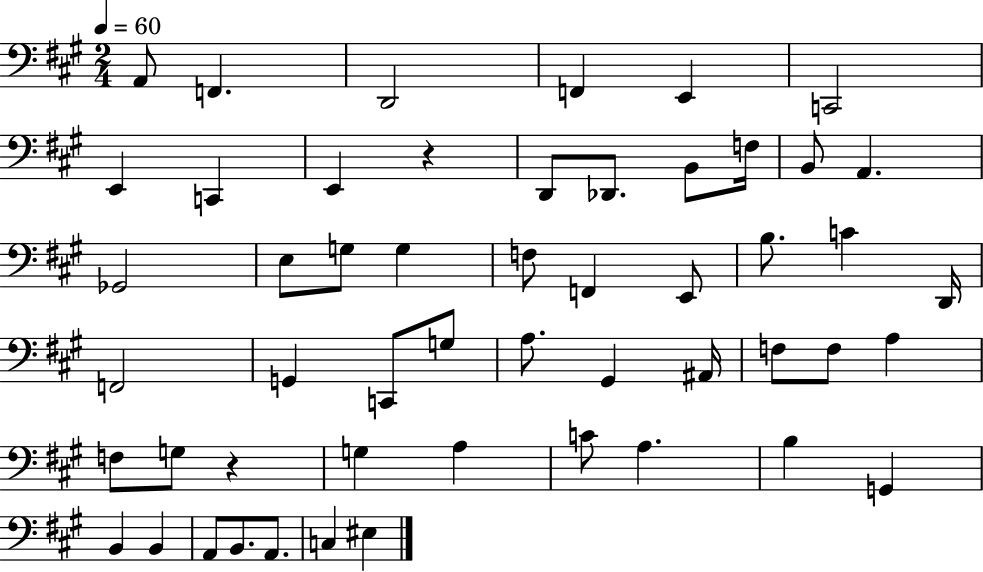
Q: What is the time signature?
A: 2/4